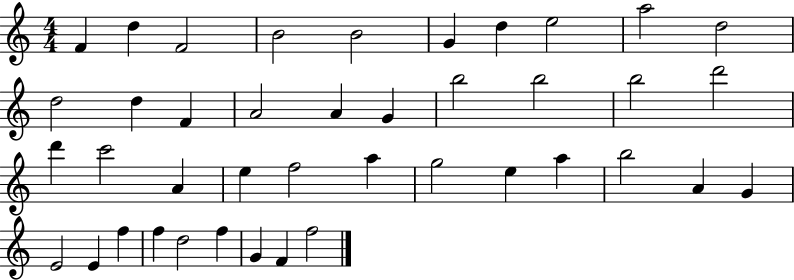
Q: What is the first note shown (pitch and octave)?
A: F4